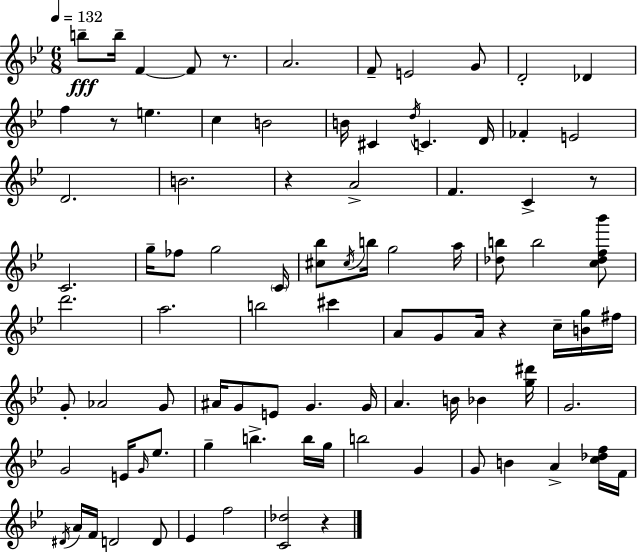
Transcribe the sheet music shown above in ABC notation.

X:1
T:
M:6/8
L:1/8
Q:1/4=132
K:Bb
!fff!!tenuto!=b !tenuto!=b/2 F2- F z3/2 | A6 | !tenuto!F =E4 G | .D4 _D2 |
f2 z =e3 | c2 =B4 | =B/2 ^C2 {/d/2} =C3 D/2 | ._F2 =E4 |
D6 | =B6 | z2 !accent!A4 | F3 !accent!C2 z |
C6 | !tenuto!g/2 _f g4 C/2 | [^cb] {/^c/2} =b/2 g4 a/2 | [_d=b] =b4 [c_df_b'] |
d'6 | a6 | =b4 ^c'2 | A G A/2 z2 !tenuto!c/2 [=Bg]/2 ^f/2 |
.G _A4 G | ^A/2 G =E G3 G/2 | A3 =B/2 _B2 [g^d']/2 | G6 |
G4 =E/2 {G/2} _e3/2 | !tenuto!g2 !accent!=b3 =b/2 g/2 | =b4 G2 | G =B2 !accent!A2 [c_df]/2 F/2 |
{/^D/2} A/2 F/2 =D4 =D | E2 f4 | [C_d]4 z2 |]